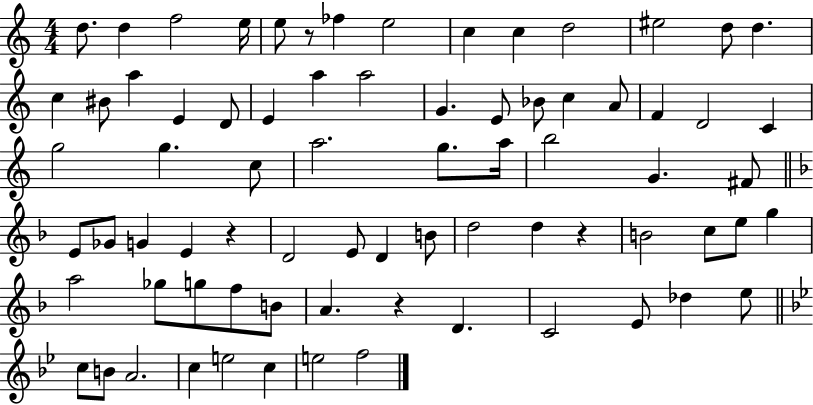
D5/e. D5/q F5/h E5/s E5/e R/e Fb5/q E5/h C5/q C5/q D5/h E#5/h D5/e D5/q. C5/q B#4/e A5/q E4/q D4/e E4/q A5/q A5/h G4/q. E4/e Bb4/e C5/q A4/e F4/q D4/h C4/q G5/h G5/q. C5/e A5/h. G5/e. A5/s B5/h G4/q. F#4/e E4/e Gb4/e G4/q E4/q R/q D4/h E4/e D4/q B4/e D5/h D5/q R/q B4/h C5/e E5/e G5/q A5/h Gb5/e G5/e F5/e B4/e A4/q. R/q D4/q. C4/h E4/e Db5/q E5/e C5/e B4/e A4/h. C5/q E5/h C5/q E5/h F5/h